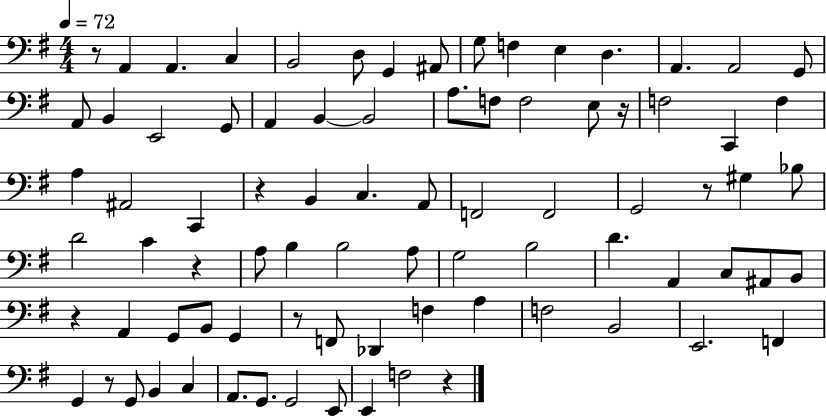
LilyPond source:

{
  \clef bass
  \numericTimeSignature
  \time 4/4
  \key g \major
  \tempo 4 = 72
  r8 a,4 a,4. c4 | b,2 d8 g,4 ais,8 | g8 f4 e4 d4. | a,4. a,2 g,8 | \break a,8 b,4 e,2 g,8 | a,4 b,4~ b,2 | a8. f8 f2 e8 r16 | f2 c,4 f4 | \break a4 ais,2 c,4 | r4 b,4 c4. a,8 | f,2 f,2 | g,2 r8 gis4 bes8 | \break d'2 c'4 r4 | a8 b4 b2 a8 | g2 b2 | d'4. a,4 c8 ais,8 b,8 | \break r4 a,4 g,8 b,8 g,4 | r8 f,8 des,4 f4 a4 | f2 b,2 | e,2. f,4 | \break g,4 r8 g,8 b,4 c4 | a,8. g,8. g,2 e,8 | e,4 f2 r4 | \bar "|."
}